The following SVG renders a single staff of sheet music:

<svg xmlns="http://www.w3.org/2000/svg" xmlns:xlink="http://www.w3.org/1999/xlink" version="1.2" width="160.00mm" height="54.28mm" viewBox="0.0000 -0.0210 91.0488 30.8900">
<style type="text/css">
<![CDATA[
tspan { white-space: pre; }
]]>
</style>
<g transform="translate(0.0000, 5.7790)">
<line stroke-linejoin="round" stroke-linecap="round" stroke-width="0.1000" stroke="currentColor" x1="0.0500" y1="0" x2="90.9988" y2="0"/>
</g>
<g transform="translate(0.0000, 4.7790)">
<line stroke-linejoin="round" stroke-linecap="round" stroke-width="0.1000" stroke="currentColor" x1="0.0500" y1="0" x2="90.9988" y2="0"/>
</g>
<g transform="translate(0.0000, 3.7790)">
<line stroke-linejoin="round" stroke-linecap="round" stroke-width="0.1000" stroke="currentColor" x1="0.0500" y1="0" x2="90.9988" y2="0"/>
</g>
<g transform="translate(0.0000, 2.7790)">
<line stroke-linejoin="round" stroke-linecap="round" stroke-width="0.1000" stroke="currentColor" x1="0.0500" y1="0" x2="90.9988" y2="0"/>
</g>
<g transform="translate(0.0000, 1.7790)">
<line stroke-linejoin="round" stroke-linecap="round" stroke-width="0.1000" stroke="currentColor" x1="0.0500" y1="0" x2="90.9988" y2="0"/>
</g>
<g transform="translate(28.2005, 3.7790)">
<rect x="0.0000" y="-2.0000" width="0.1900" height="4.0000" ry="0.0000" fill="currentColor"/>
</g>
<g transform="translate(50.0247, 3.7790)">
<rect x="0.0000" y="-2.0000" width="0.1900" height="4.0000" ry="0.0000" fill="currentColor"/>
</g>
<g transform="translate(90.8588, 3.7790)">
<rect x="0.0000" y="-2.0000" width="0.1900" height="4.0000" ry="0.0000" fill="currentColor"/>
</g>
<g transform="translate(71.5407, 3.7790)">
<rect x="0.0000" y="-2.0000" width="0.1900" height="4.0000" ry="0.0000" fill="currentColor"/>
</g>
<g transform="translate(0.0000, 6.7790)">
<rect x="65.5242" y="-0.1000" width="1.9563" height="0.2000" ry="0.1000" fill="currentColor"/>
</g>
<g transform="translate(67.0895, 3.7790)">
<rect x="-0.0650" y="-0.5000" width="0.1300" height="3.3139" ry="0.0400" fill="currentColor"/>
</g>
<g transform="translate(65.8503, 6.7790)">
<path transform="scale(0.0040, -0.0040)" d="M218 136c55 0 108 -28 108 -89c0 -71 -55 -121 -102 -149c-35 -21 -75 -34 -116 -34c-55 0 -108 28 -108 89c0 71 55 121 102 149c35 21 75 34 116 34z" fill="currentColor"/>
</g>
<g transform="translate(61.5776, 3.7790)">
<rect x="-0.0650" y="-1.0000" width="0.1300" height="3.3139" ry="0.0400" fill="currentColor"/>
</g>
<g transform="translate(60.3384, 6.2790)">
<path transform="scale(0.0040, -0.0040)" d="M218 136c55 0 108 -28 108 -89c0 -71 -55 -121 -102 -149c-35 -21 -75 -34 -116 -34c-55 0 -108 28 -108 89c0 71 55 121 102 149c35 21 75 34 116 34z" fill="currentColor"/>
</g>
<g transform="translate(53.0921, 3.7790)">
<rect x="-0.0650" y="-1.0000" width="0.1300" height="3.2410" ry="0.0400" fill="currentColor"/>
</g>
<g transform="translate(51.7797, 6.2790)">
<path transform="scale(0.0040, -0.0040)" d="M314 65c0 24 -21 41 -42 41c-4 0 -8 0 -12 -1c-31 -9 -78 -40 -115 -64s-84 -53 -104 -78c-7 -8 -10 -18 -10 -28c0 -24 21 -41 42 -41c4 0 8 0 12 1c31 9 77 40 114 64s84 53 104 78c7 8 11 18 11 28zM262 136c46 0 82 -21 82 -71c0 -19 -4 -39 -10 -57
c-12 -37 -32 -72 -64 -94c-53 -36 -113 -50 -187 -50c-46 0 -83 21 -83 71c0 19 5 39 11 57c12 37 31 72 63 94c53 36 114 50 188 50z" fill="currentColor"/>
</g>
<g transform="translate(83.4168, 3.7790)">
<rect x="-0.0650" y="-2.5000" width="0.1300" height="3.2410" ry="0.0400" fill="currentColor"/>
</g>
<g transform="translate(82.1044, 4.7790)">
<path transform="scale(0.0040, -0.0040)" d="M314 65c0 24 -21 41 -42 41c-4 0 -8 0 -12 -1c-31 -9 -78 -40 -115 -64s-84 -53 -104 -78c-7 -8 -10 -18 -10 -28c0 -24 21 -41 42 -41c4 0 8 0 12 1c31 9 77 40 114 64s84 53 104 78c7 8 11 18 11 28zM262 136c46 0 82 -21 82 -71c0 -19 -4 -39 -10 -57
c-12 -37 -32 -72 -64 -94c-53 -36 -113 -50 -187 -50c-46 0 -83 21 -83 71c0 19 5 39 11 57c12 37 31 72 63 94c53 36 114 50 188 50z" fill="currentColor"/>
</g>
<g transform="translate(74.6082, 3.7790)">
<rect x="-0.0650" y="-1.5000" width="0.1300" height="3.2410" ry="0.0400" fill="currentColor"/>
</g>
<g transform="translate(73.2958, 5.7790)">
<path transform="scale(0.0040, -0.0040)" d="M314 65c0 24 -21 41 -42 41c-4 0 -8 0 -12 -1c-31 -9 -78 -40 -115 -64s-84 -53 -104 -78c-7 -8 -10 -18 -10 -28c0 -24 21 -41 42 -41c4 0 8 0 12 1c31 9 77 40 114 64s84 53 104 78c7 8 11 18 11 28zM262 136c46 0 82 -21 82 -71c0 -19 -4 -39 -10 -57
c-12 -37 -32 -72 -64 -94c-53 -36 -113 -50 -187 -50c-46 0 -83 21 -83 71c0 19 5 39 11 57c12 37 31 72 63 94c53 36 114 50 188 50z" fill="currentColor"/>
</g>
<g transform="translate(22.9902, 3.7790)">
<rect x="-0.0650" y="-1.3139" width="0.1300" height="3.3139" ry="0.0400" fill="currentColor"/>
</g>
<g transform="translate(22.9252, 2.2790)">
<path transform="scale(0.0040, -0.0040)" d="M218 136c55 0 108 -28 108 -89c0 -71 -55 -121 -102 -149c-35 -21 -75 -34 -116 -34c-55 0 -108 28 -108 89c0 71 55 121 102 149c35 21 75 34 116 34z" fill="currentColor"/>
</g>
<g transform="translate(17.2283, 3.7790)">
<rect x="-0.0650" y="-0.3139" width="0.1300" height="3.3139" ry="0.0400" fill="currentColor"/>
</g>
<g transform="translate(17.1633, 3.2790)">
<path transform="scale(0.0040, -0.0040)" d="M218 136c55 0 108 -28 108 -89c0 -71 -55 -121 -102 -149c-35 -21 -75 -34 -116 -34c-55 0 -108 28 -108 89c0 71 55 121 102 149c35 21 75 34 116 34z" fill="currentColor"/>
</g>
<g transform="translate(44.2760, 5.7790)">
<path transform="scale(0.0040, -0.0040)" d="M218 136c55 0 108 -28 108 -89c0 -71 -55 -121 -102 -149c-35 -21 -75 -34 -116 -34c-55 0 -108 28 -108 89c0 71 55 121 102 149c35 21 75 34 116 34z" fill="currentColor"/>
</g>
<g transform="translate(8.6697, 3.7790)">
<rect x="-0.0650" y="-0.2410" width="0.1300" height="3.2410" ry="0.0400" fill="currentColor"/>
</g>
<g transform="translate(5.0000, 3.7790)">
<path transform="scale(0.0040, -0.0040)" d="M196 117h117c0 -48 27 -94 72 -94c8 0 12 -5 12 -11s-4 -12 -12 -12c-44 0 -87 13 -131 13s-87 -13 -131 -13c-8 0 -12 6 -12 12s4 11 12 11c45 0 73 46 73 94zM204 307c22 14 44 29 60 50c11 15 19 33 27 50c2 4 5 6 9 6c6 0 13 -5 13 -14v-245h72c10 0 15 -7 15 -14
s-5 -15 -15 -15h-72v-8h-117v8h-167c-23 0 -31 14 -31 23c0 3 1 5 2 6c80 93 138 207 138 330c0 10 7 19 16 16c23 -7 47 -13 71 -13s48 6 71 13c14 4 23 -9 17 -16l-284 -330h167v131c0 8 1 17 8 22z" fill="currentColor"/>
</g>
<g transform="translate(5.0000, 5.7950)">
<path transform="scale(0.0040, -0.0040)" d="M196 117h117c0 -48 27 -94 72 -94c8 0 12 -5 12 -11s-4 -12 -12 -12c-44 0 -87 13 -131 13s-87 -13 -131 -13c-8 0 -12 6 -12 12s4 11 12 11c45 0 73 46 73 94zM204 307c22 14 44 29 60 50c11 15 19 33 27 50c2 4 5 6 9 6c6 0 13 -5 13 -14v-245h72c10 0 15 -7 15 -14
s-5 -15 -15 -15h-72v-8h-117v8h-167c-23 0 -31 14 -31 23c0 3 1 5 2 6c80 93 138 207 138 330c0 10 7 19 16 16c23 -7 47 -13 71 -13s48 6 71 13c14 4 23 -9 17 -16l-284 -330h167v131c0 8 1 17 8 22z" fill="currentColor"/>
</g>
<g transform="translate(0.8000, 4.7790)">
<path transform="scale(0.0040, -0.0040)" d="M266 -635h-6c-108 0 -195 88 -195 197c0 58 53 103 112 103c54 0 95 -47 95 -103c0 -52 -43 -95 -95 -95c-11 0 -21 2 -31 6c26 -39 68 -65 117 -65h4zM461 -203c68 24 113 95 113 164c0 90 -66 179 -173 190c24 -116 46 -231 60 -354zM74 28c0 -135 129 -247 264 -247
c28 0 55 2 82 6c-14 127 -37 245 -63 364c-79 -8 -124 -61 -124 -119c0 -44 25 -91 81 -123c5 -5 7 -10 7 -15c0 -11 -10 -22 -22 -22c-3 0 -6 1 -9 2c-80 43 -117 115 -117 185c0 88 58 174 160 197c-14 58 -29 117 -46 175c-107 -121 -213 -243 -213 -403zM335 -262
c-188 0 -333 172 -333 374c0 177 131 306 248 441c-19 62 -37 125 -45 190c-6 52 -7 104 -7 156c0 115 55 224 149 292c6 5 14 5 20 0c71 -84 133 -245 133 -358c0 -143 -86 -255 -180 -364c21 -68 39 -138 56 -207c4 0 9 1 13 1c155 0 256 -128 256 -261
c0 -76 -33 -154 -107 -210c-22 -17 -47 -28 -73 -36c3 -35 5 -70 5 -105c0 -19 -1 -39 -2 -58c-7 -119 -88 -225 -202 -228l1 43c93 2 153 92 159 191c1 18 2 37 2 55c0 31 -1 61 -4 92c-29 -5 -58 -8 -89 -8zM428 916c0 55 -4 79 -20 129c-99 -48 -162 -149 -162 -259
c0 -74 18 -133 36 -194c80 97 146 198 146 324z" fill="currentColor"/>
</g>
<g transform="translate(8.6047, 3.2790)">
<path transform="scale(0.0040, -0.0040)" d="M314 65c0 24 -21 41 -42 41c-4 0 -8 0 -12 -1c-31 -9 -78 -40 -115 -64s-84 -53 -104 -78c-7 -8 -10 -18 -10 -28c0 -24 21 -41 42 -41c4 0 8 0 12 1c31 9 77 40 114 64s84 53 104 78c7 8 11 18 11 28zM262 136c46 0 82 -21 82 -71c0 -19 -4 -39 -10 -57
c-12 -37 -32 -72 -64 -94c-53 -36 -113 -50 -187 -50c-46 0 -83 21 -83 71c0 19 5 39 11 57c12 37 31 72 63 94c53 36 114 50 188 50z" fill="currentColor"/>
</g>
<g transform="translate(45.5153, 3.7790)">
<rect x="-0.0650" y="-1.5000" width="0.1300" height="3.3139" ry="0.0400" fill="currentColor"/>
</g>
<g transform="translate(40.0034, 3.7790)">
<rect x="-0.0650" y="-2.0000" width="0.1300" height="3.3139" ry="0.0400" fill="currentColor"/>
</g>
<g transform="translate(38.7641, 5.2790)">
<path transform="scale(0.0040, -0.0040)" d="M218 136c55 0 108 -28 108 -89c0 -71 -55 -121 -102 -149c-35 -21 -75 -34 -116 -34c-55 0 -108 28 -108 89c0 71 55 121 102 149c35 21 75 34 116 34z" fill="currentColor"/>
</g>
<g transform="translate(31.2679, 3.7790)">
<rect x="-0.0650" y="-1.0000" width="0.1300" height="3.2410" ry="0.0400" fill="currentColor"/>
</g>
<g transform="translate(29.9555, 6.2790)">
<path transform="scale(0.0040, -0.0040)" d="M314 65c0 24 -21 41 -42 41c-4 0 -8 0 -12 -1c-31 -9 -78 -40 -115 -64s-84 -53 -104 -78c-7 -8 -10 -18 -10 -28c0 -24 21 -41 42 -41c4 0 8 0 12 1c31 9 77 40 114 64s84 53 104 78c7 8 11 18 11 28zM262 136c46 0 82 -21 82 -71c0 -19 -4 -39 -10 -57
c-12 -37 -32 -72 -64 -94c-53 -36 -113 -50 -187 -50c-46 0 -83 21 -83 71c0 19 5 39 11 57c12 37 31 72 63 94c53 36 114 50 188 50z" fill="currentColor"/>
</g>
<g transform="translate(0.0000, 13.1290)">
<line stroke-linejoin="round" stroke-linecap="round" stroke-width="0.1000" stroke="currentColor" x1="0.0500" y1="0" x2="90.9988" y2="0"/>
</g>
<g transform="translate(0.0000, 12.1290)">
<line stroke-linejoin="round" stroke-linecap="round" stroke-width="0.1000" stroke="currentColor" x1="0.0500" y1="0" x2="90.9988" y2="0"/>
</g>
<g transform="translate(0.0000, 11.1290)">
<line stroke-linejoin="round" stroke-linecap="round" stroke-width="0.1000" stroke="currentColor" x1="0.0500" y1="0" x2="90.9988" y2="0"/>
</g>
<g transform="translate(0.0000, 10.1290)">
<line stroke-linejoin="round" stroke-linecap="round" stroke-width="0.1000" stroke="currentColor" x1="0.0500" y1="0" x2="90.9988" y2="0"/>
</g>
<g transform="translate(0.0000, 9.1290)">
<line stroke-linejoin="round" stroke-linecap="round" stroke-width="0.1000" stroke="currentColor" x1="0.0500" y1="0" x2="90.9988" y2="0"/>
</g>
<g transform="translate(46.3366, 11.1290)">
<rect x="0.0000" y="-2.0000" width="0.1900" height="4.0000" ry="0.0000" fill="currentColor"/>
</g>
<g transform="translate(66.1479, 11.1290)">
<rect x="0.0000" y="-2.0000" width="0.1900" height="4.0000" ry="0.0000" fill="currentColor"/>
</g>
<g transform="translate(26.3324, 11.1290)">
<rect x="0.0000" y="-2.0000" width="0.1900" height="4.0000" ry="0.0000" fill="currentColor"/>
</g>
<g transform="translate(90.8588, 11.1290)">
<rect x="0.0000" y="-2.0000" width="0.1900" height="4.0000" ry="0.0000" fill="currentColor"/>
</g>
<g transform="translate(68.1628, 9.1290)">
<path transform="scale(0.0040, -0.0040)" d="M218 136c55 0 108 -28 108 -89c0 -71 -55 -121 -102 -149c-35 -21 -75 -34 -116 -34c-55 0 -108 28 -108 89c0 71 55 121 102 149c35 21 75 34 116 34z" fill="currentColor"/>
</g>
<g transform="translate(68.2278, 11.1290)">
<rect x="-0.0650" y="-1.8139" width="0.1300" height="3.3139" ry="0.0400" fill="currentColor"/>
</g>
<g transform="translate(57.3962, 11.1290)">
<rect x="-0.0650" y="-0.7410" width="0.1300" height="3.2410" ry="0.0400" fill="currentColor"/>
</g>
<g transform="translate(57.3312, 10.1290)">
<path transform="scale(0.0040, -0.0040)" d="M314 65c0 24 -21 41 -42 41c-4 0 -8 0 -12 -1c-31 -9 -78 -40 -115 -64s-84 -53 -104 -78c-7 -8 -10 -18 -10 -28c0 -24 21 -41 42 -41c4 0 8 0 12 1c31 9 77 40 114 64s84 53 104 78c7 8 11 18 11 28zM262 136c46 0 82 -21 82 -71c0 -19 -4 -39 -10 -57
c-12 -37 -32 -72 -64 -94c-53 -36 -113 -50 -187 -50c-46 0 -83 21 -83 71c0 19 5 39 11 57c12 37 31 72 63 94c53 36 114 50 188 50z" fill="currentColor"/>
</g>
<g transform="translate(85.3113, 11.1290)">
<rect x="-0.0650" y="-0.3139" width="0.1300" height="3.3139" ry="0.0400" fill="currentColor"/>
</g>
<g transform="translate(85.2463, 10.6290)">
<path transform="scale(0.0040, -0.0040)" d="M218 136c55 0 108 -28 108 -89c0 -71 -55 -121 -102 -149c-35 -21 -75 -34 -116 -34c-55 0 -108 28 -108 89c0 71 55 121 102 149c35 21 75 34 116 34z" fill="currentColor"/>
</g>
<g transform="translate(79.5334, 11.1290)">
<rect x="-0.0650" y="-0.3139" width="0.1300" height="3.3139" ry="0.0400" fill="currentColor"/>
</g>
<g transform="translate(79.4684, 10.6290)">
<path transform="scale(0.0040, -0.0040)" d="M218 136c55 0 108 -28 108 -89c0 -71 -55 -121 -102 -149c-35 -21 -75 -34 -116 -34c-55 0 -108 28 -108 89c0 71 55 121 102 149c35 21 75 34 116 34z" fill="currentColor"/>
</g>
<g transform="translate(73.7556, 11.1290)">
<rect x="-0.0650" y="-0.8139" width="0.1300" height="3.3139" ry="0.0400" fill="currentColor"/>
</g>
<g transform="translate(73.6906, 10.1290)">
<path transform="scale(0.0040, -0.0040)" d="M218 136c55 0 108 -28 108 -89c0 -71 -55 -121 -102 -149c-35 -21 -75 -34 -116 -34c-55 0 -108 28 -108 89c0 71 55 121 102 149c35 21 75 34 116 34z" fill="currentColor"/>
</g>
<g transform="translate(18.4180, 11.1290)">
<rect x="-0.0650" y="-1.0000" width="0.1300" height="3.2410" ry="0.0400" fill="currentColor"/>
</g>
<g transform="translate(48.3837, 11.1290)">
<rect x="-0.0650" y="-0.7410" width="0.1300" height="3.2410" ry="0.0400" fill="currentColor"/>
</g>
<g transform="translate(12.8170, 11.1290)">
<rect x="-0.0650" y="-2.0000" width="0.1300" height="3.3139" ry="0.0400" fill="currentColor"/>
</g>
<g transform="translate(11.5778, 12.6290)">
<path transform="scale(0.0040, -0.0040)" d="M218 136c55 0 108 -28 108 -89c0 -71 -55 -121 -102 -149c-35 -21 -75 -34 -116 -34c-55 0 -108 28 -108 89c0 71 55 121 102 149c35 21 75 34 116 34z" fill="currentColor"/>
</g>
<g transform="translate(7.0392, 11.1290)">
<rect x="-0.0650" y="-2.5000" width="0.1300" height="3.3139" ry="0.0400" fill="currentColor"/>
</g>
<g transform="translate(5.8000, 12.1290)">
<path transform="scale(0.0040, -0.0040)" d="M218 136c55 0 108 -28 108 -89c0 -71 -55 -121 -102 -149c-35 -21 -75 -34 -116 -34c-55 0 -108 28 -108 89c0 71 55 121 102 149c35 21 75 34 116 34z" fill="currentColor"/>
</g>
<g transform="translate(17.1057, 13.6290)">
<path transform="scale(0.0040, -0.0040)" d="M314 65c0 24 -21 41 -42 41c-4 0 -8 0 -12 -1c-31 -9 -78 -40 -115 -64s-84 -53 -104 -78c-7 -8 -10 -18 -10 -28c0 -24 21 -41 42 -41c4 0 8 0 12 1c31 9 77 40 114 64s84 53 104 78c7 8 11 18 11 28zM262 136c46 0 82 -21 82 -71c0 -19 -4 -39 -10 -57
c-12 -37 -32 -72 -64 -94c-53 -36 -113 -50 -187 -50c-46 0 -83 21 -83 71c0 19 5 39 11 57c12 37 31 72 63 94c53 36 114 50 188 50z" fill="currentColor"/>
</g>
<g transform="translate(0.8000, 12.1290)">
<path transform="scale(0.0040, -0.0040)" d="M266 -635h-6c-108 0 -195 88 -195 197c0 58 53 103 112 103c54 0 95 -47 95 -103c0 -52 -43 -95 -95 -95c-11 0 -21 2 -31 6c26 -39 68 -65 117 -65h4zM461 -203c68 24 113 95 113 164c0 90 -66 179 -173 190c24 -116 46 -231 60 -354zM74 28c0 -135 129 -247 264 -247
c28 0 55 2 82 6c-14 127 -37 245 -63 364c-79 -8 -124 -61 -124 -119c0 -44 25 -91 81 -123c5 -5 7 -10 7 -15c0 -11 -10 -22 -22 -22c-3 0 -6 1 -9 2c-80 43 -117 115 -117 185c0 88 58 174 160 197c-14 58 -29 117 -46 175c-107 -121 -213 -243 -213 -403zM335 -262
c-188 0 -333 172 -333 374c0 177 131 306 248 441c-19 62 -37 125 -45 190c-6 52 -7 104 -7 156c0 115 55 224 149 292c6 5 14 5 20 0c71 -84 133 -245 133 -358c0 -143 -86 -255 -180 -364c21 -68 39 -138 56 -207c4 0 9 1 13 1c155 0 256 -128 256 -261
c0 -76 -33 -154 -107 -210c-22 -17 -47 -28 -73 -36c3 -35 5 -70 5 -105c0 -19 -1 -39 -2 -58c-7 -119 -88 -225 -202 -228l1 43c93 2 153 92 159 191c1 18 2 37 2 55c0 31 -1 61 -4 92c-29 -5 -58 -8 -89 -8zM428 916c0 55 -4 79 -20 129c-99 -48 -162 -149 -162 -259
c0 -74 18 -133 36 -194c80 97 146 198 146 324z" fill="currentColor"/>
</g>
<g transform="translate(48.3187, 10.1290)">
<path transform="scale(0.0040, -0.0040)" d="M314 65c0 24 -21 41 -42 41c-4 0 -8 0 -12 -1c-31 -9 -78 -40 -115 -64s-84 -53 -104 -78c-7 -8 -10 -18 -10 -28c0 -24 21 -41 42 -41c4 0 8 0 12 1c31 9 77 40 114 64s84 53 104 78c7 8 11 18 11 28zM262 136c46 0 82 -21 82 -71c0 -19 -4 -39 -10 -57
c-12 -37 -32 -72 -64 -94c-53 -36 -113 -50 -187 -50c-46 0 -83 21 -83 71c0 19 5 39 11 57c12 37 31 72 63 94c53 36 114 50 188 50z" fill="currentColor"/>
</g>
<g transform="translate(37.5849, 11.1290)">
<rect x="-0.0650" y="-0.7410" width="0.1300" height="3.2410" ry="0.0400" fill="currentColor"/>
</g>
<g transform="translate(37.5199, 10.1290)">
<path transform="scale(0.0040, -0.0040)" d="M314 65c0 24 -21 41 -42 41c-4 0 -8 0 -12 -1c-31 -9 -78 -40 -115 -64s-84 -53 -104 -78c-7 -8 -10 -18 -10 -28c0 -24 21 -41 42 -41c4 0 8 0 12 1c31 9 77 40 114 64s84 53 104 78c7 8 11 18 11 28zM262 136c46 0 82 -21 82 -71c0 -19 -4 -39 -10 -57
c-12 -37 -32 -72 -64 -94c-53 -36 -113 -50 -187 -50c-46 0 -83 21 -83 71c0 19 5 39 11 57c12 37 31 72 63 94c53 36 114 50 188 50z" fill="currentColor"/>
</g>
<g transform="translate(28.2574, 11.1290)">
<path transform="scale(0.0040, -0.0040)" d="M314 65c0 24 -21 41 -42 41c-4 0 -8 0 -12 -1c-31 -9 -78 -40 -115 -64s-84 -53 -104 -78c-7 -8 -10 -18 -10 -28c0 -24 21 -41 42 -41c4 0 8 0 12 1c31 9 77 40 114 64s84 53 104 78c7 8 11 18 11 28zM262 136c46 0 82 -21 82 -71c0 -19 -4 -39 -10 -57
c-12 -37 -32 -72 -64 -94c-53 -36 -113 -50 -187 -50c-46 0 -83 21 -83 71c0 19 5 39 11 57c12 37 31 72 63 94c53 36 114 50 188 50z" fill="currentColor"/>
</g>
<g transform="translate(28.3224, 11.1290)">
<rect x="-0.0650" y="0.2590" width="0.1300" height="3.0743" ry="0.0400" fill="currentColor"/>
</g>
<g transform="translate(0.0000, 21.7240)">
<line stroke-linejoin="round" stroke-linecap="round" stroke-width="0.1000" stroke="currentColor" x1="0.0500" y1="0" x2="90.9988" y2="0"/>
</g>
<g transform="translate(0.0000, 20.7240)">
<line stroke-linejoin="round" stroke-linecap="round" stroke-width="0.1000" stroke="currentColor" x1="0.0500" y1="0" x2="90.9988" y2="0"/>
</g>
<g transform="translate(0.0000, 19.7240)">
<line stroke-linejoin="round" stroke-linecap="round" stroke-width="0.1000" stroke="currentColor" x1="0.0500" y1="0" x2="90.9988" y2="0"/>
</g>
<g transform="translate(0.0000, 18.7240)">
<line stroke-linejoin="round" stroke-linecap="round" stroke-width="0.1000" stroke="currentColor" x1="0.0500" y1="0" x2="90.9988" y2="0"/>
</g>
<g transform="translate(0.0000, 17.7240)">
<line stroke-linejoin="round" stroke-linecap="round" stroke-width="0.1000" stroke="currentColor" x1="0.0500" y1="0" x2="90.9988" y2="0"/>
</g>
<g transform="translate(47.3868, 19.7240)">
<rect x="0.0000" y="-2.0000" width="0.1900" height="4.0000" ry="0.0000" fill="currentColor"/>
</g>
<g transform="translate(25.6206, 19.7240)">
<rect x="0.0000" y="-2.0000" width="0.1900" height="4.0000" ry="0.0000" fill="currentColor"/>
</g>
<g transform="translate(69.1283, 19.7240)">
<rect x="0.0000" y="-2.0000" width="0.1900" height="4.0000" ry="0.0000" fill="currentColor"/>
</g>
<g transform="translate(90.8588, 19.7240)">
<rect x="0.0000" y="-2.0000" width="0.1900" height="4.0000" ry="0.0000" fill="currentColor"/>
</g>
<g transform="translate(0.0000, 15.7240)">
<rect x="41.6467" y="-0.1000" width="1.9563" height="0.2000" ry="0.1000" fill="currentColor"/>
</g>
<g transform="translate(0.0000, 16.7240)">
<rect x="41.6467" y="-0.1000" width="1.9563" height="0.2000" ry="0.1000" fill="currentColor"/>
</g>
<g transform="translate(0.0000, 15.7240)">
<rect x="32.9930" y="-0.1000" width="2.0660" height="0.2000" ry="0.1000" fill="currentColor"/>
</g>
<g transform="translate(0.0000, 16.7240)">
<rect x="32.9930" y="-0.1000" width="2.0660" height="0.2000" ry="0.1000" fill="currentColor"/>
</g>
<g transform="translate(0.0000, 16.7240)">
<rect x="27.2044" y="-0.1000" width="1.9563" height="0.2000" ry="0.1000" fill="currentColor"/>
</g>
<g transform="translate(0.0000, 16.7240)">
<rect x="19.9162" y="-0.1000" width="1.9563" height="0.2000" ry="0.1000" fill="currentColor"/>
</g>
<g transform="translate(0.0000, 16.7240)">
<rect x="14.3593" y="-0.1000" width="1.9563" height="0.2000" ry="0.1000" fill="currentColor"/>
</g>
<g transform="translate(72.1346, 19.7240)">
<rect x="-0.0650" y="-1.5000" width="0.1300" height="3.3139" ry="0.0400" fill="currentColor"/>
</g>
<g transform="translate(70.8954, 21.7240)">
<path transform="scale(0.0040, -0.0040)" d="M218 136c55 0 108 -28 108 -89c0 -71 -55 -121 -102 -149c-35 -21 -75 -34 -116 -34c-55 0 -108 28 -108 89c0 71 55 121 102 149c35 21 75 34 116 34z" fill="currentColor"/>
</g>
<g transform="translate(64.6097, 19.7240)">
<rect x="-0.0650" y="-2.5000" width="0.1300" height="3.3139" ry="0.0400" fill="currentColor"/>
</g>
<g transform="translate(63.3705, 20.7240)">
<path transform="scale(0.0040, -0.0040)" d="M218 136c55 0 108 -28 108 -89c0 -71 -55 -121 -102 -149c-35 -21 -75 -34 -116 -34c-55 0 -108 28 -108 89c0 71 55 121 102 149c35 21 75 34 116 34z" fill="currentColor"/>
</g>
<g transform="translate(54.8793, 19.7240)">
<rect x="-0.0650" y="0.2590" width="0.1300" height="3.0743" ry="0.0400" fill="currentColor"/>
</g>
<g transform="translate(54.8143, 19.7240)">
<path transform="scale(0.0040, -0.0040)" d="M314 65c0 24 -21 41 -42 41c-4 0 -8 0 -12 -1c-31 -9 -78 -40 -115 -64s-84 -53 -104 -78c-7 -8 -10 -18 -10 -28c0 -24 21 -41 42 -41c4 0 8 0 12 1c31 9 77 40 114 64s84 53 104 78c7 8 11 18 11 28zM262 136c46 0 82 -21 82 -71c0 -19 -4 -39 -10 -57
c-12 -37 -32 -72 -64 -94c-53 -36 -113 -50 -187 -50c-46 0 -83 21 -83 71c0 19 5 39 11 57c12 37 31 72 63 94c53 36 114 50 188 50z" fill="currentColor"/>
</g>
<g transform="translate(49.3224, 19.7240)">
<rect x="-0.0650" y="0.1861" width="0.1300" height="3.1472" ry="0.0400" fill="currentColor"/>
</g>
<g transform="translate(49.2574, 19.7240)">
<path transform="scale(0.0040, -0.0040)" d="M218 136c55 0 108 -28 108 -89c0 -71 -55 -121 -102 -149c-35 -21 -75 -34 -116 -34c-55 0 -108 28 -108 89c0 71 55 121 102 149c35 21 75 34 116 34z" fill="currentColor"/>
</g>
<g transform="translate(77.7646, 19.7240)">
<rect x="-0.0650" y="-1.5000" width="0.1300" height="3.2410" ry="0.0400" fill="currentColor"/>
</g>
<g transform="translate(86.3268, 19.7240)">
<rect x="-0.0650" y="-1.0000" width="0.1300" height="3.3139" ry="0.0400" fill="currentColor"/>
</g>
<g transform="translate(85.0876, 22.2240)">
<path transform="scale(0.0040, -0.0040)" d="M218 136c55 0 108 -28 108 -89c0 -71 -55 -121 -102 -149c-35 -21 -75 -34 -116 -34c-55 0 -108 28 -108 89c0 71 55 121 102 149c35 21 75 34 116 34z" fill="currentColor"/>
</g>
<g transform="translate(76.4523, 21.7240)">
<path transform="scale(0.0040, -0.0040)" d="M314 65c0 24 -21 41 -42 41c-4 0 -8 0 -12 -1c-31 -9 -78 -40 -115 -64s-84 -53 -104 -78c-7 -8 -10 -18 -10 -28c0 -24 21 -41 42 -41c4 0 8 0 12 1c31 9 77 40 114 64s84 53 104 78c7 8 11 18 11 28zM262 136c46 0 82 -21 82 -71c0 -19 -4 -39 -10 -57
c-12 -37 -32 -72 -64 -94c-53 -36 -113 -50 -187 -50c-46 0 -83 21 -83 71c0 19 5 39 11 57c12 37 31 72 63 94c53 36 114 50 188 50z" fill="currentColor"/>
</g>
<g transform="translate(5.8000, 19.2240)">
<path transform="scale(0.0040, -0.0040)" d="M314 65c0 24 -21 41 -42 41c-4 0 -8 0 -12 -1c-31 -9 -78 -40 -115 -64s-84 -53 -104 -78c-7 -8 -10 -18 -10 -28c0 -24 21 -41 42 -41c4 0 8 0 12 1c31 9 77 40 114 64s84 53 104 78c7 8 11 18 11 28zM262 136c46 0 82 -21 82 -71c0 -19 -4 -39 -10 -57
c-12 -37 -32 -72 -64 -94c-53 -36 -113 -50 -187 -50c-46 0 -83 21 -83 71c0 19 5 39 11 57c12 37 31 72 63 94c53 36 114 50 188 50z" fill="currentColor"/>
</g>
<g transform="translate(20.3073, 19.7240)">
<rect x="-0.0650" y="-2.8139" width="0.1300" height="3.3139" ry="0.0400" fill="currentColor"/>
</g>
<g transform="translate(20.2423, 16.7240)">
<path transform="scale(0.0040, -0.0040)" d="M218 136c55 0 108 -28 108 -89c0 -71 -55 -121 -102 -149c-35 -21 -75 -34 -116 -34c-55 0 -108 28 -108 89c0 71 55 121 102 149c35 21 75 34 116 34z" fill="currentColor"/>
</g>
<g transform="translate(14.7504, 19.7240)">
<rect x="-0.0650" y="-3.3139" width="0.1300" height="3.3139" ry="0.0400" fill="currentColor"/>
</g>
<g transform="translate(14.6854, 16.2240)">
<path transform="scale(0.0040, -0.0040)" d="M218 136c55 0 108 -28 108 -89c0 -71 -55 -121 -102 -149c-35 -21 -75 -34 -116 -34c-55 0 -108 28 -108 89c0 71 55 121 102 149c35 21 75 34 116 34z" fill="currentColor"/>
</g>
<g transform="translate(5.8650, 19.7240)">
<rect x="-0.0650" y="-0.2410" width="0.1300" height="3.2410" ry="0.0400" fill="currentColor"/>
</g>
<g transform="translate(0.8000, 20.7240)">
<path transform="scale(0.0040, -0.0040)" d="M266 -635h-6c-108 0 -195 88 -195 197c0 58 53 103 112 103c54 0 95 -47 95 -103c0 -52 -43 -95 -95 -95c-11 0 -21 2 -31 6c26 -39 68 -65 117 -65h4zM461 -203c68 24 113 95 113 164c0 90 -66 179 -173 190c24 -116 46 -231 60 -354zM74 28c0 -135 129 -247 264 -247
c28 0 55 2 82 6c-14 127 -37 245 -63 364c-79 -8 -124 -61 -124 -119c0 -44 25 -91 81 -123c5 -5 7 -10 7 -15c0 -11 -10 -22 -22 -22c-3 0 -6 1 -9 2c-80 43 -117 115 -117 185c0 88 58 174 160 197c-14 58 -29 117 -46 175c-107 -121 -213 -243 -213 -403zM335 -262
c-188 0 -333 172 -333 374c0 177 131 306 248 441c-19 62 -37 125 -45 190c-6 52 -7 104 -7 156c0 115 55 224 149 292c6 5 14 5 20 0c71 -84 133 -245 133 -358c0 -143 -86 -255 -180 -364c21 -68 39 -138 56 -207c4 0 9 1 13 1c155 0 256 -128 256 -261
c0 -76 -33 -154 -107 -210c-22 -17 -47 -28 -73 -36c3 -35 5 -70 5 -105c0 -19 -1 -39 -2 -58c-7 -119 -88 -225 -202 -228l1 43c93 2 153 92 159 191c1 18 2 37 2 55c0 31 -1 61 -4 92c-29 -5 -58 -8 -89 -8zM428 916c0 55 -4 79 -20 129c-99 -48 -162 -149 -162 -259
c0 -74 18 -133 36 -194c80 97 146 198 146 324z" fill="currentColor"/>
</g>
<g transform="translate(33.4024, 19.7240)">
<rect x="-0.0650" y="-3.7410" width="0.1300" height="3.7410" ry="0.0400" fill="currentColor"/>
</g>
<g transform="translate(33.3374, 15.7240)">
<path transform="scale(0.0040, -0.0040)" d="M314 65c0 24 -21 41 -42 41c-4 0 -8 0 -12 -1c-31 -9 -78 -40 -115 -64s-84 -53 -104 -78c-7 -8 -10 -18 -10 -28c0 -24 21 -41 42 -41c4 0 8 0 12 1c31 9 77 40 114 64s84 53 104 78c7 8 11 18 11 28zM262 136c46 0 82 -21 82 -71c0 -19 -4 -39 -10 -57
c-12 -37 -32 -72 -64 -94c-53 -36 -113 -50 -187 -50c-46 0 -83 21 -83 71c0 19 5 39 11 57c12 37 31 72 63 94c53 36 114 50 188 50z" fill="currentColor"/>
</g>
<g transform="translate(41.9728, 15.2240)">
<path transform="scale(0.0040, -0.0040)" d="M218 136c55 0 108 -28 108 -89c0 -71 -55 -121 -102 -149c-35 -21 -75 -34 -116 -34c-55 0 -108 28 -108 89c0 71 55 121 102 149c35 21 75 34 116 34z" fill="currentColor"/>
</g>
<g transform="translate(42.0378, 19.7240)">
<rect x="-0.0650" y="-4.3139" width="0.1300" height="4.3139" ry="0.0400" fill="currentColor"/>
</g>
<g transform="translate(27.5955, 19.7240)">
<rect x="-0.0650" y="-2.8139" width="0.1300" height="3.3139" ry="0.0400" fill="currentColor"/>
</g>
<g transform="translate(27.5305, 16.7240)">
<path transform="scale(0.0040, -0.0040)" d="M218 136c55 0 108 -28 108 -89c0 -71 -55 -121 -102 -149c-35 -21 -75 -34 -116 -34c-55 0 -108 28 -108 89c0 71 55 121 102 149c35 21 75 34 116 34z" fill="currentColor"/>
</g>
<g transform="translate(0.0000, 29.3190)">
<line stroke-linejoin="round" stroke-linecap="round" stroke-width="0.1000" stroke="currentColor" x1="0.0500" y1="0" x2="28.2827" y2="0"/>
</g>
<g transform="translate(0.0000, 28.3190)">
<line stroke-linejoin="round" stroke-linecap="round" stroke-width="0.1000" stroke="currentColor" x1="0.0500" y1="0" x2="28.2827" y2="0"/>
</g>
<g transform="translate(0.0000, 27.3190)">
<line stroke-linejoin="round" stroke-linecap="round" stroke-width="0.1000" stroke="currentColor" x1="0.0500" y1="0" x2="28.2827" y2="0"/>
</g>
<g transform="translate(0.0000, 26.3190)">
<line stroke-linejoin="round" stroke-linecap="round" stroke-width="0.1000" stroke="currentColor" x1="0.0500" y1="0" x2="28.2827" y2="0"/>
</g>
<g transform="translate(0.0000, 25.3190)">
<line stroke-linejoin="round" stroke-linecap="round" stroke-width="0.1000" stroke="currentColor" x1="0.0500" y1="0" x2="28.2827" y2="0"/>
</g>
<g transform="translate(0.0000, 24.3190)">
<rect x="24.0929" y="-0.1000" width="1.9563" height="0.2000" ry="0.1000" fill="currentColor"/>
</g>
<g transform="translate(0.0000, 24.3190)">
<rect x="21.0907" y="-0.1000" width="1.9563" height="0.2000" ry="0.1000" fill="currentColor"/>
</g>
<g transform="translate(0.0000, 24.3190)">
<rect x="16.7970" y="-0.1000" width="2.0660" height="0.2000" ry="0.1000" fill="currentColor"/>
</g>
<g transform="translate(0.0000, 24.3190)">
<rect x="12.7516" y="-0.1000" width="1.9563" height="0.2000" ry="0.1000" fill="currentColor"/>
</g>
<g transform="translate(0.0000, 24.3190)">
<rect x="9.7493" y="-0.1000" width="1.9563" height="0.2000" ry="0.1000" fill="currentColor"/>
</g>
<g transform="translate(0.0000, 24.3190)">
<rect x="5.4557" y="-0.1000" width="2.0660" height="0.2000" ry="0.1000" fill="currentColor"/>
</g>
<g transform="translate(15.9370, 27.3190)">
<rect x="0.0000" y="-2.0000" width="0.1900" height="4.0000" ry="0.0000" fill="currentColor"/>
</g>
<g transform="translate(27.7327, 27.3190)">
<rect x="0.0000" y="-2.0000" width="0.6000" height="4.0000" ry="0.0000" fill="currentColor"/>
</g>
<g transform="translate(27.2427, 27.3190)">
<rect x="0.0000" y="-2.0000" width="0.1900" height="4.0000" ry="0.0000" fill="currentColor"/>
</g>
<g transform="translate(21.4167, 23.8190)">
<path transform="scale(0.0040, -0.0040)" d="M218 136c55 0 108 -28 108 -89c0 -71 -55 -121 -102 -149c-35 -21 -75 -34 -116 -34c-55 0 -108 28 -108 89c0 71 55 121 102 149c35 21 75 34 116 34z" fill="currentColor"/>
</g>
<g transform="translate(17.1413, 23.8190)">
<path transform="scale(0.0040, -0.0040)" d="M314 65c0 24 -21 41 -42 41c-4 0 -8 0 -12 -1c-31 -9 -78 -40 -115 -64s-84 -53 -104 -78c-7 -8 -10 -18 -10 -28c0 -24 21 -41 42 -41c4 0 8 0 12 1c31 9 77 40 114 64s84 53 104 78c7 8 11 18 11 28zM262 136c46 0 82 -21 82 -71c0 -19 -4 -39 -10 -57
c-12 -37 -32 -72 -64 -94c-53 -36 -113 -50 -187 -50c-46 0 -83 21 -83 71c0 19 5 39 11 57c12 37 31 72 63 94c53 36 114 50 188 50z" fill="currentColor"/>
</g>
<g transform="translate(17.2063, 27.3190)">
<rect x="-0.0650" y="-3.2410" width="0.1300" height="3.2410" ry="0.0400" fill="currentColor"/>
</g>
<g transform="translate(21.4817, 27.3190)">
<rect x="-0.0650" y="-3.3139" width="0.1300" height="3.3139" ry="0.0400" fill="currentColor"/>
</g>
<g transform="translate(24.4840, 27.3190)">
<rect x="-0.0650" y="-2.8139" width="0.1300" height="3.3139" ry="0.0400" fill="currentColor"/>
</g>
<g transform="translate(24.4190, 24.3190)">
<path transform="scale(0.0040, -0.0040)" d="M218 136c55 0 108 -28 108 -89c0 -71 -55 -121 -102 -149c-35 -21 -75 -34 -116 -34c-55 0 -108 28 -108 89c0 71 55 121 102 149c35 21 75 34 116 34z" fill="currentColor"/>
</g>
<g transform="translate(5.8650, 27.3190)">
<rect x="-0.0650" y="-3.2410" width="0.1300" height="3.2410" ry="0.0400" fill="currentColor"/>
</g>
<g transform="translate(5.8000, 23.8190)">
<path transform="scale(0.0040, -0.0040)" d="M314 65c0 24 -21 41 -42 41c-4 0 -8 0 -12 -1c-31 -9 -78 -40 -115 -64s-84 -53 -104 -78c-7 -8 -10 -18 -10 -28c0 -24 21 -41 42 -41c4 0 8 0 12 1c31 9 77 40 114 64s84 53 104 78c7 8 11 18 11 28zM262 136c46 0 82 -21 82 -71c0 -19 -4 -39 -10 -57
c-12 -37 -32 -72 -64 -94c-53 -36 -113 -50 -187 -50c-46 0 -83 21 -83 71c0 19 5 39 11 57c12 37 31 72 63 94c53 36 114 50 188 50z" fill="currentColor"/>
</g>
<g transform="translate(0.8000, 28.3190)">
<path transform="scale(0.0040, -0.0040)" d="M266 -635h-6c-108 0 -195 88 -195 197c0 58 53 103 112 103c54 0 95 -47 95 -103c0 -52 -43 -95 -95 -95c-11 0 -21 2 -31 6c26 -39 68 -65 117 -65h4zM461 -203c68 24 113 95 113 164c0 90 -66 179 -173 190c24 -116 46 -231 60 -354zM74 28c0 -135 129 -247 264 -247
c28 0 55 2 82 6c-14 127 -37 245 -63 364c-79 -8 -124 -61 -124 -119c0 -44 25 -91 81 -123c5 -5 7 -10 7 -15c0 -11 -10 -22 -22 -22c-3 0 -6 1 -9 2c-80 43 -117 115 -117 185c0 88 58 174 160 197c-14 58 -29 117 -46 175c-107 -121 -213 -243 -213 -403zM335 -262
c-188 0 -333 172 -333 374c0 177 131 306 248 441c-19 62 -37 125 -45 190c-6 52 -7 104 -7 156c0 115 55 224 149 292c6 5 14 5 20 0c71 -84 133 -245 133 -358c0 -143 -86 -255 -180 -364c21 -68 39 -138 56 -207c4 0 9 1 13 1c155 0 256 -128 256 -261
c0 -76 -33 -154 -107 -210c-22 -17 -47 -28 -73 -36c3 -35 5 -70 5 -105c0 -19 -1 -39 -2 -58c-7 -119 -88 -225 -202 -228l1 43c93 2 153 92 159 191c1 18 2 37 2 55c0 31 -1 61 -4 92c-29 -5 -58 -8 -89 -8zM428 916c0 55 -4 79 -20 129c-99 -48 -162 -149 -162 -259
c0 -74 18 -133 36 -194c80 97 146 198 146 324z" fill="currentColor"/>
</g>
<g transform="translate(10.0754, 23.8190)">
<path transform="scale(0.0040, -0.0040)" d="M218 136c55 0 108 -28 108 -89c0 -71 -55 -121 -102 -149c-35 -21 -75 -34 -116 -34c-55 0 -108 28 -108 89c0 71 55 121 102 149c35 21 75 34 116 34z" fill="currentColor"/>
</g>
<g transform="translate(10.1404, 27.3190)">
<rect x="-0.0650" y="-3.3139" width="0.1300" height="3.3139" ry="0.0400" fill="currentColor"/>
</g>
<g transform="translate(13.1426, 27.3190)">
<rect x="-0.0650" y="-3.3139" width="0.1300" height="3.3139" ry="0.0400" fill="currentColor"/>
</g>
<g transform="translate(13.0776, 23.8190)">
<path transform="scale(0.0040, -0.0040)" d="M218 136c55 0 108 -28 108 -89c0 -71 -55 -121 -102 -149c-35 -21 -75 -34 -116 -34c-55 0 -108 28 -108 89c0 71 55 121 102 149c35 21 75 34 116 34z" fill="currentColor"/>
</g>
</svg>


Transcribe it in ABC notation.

X:1
T:
M:4/4
L:1/8
K:C
c4 c2 e2 | D4 F2 E2 | D4 D2 C2 | E4 G4 |
G2 F2 D4 | B4 d4 | d4 d4 | f2 d2 c2 c2 |
c4 b2 a2 | a2 c'4 d'2 | B2 B4 G2 | E2 E4 D2 |
b4 b2 b2 | b4 b2 a2 |]